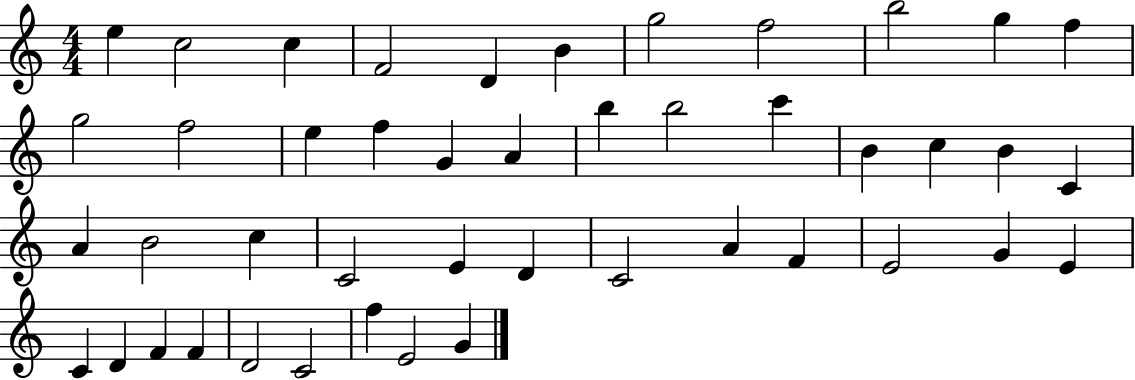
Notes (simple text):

E5/q C5/h C5/q F4/h D4/q B4/q G5/h F5/h B5/h G5/q F5/q G5/h F5/h E5/q F5/q G4/q A4/q B5/q B5/h C6/q B4/q C5/q B4/q C4/q A4/q B4/h C5/q C4/h E4/q D4/q C4/h A4/q F4/q E4/h G4/q E4/q C4/q D4/q F4/q F4/q D4/h C4/h F5/q E4/h G4/q